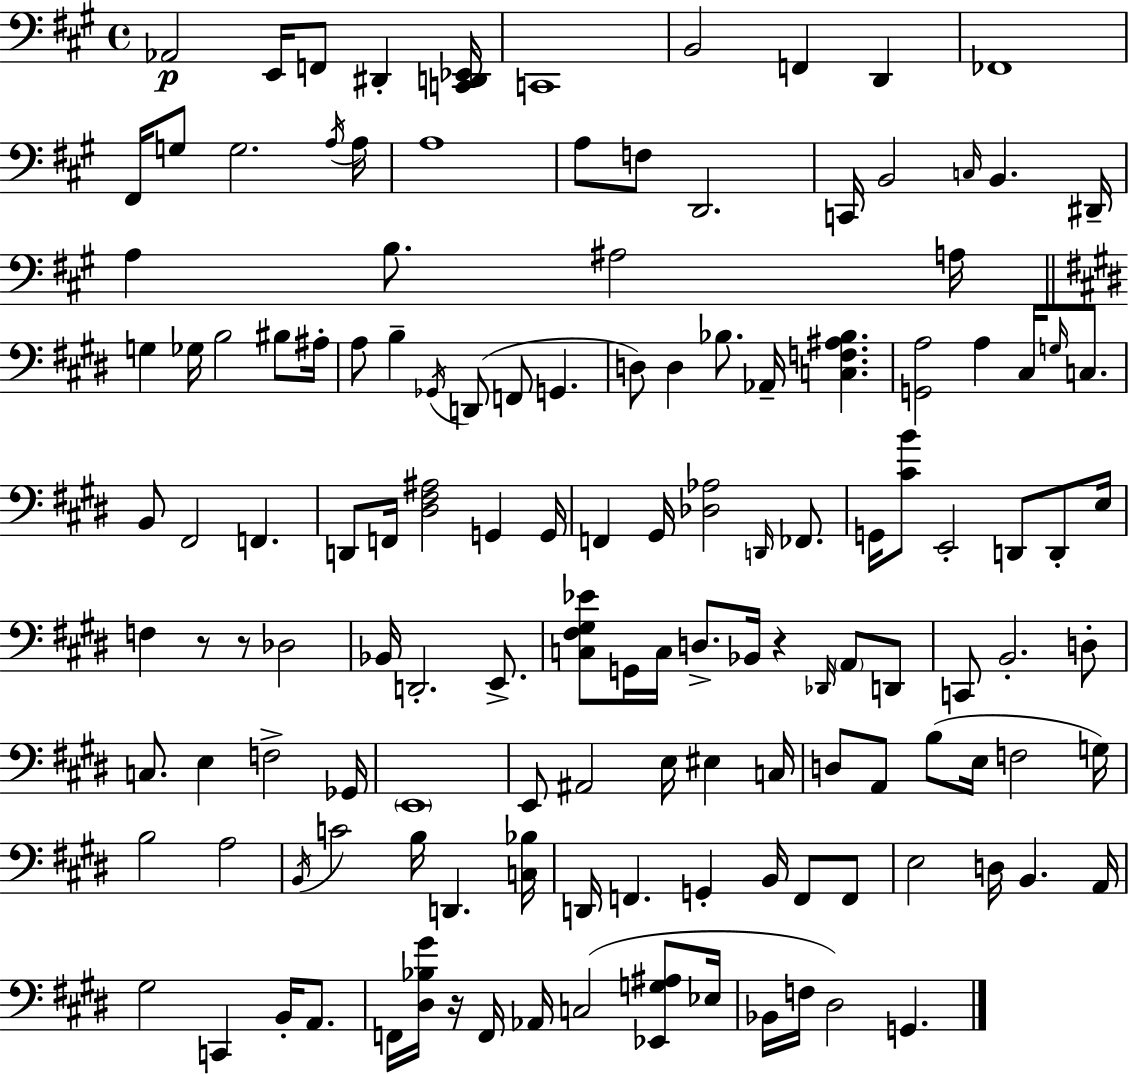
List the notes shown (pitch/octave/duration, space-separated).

Ab2/h E2/s F2/e D#2/q [C2,D2,Eb2]/s C2/w B2/h F2/q D2/q Fb2/w F#2/s G3/e G3/h. {A3/s} A3/s A3/w A3/e F3/e D2/h. C2/s B2/h {C3/s} B2/q. D#2/s A3/q B3/e. A#3/h A3/s G3/q Gb3/s B3/h B#3/e A#3/s A3/e B3/q {Gb2/s} D2/e F2/e G2/q. D3/e D3/q Bb3/e. Ab2/s [C3,F3,A#3,Bb3]/q. [G2,A3]/h A3/q C#3/s {G3/s} C3/e. B2/e F#2/h F2/q. D2/e F2/s [D#3,F#3,A#3]/h G2/q G2/s F2/q G#2/s [Db3,Ab3]/h {D2/s} Fb2/e. G2/s [C#4,B4]/e E2/h D2/e D2/e E3/s F3/q R/e R/e Db3/h Bb2/s D2/h. E2/e. [C3,F#3,G#3,Eb4]/e G2/s C3/s D3/e. Bb2/s R/q {Db2/s} A2/e D2/e C2/e B2/h. D3/e C3/e. E3/q F3/h Gb2/s E2/w E2/e A#2/h E3/s E#3/q C3/s D3/e A2/e B3/e E3/s F3/h G3/s B3/h A3/h {B2/s} C4/h B3/s D2/q. [C3,Bb3]/s D2/s F2/q. G2/q B2/s F2/e F2/e E3/h D3/s B2/q. A2/s G#3/h C2/q B2/s A2/e. F2/s [D#3,Bb3,G#4]/s R/s F2/s Ab2/s C3/h [Eb2,G3,A#3]/e Eb3/s Bb2/s F3/s D#3/h G2/q.